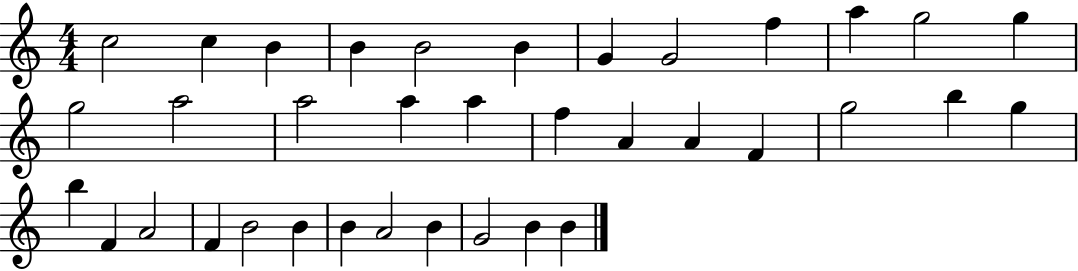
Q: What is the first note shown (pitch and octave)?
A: C5